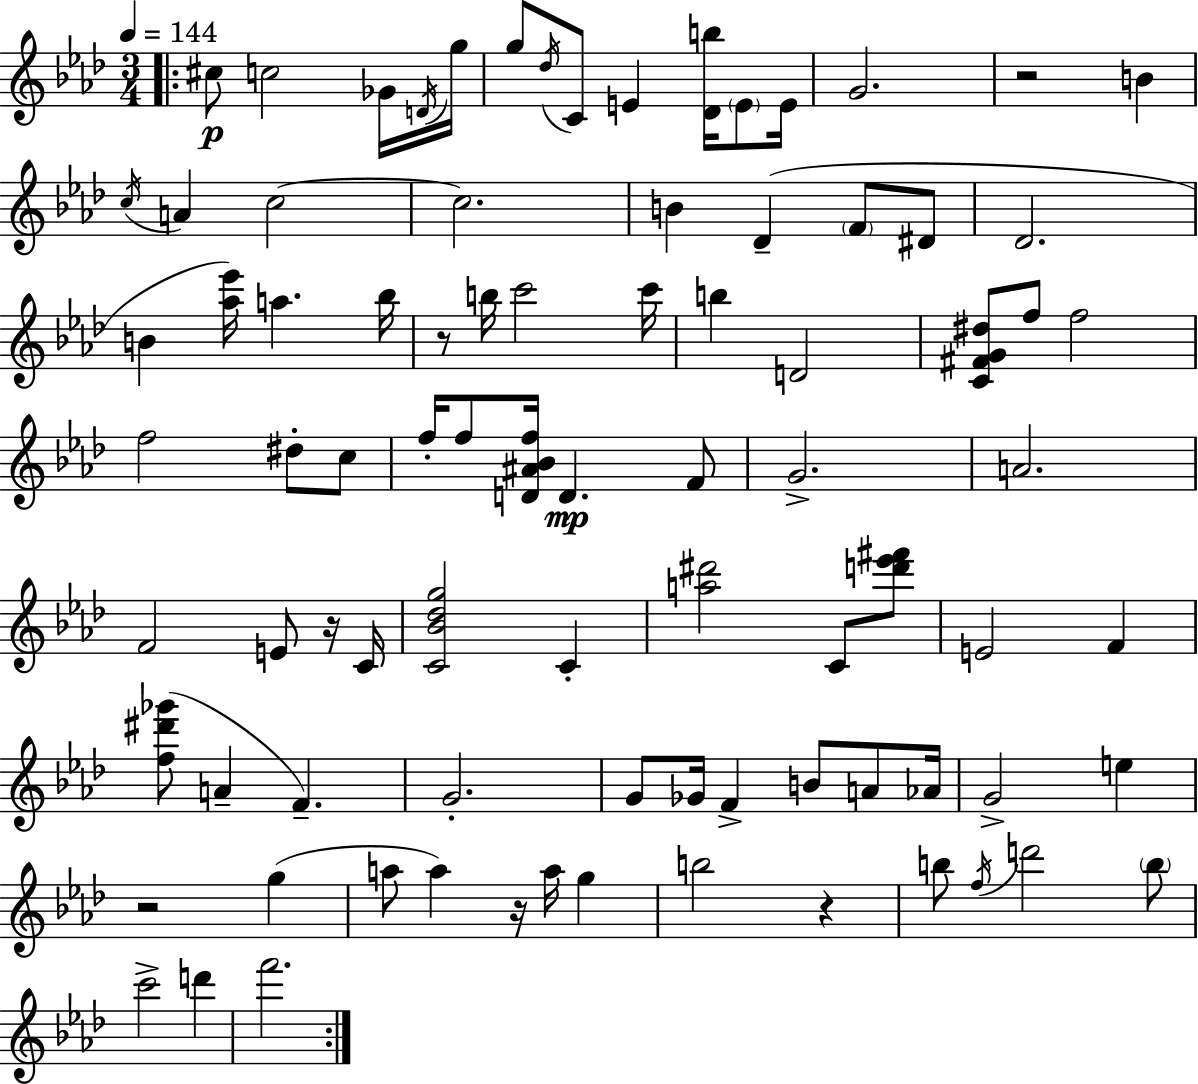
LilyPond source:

{
  \clef treble
  \numericTimeSignature
  \time 3/4
  \key f \minor
  \tempo 4 = 144
  \repeat volta 2 { \bar ".|:" cis''8\p c''2 ges'16 \acciaccatura { d'16 } g''16 | g''8 \acciaccatura { des''16 } c'8 e'4 <des' b''>16 \parenthesize e'8 e'16 | g'2. | r2 b'4 | \break \acciaccatura { c''16 } a'4 c''2~ | c''2. | b'4 des'4--( \parenthesize f'8 dis'8 | des'2. | \break b'4 <aes'' ees'''>16) a''4. bes''16 | r8 b''16 c'''2 c'''16 | b''4 d'2 | <c' fis' g' dis''>8 f''8 f''2 | \break f''2 dis''8-. c''8 | f''16-. f''8 <d' ais' bes' f''>16 d'4.\mp f'8 | g'2.-> | a'2. | \break f'2 e'8 r16 c'16 | <c' bes' des'' g''>2 c'4-. | <a'' dis'''>2 c'8 <d''' ees''' fis'''>8 | e'2 f'4 | \break <f'' dis''' ges'''>8( a'4-- f'4.--) | g'2.-. | g'8 ges'16 f'4-> b'8 a'8 aes'16 | g'2-> e''4 | \break r2 g''4( | a''8 a''4) r16 a''16 g''4 | b''2 r4 | b''8 \acciaccatura { f''16 } d'''2 \parenthesize b''8 | \break c'''2-> d'''4 | f'''2. | }
}